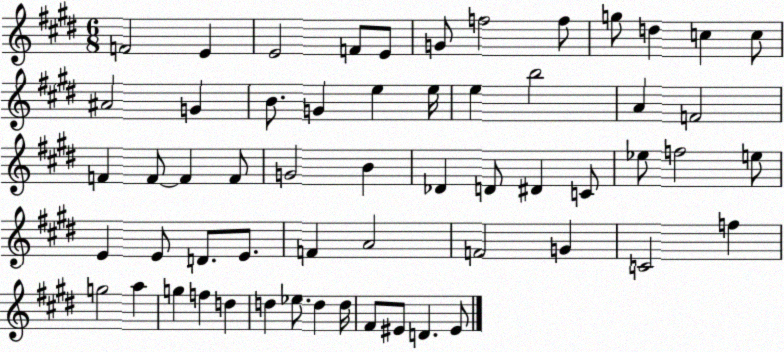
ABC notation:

X:1
T:
M:6/8
L:1/8
K:E
=F4 E2 | E4 =F E | =G =f4 =f | =g =d2 =c2 =c |
^A4 =G2 | B3/2 =G2 e2 e/2 | e2 b4 | A2 =F4 |
=F2 =F- =F2 =F | =G4 B2 | _D2 =D ^D2 =C | _e =f4 =e |
E2 E =D3/2 E3/2 | =F2 A4 | =F4 =G2 | =C4 =f2 |
=g4 a2 | =g2 =f2 =d2 | =d2 _e3/2 =d2 =d/2 | F ^E =D3 ^E |]